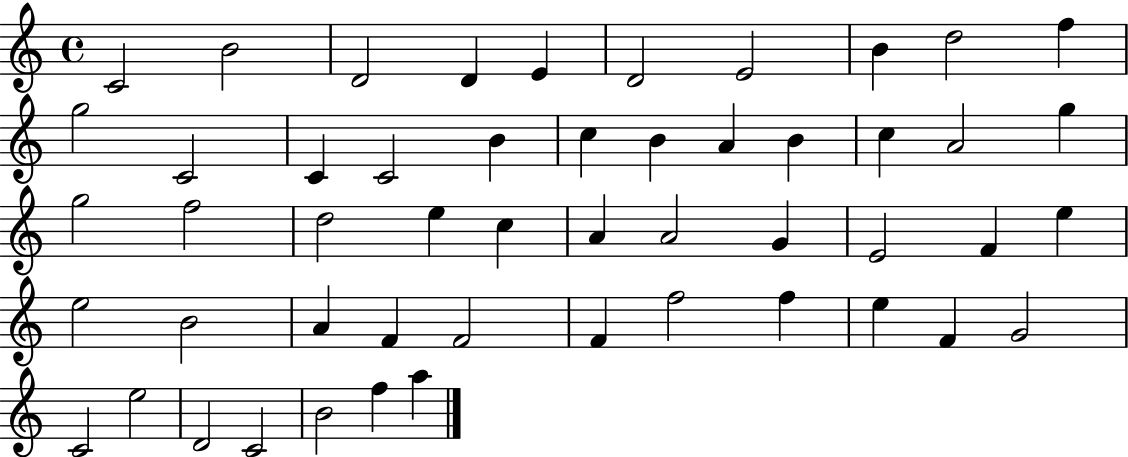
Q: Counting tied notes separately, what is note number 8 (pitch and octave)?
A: B4